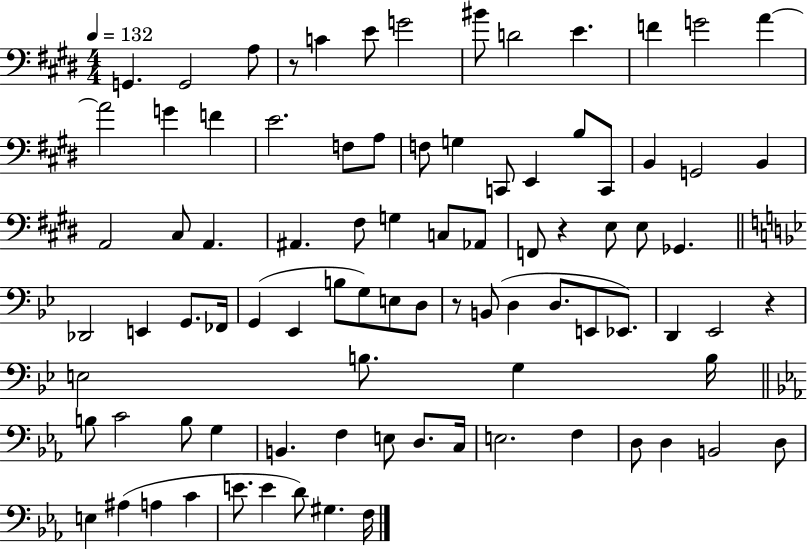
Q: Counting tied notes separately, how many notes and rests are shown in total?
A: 88